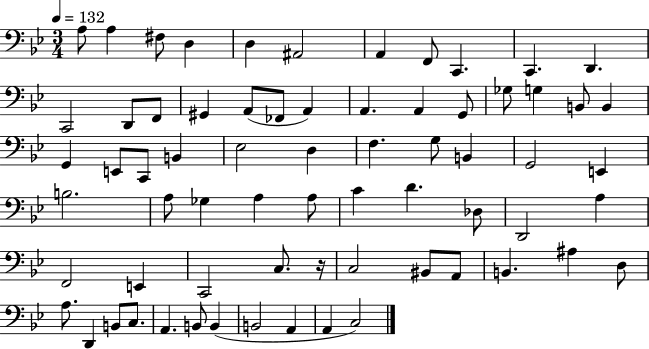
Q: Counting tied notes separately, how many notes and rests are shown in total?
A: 68